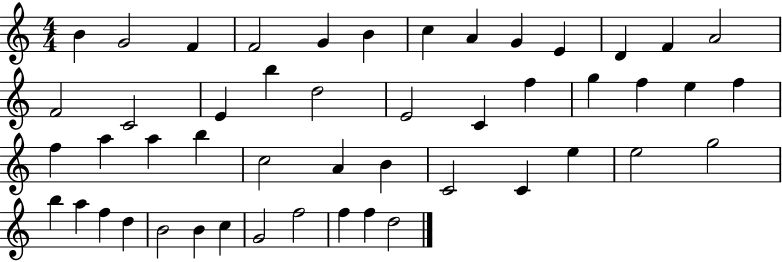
{
  \clef treble
  \numericTimeSignature
  \time 4/4
  \key c \major
  b'4 g'2 f'4 | f'2 g'4 b'4 | c''4 a'4 g'4 e'4 | d'4 f'4 a'2 | \break f'2 c'2 | e'4 b''4 d''2 | e'2 c'4 f''4 | g''4 f''4 e''4 f''4 | \break f''4 a''4 a''4 b''4 | c''2 a'4 b'4 | c'2 c'4 e''4 | e''2 g''2 | \break b''4 a''4 f''4 d''4 | b'2 b'4 c''4 | g'2 f''2 | f''4 f''4 d''2 | \break \bar "|."
}